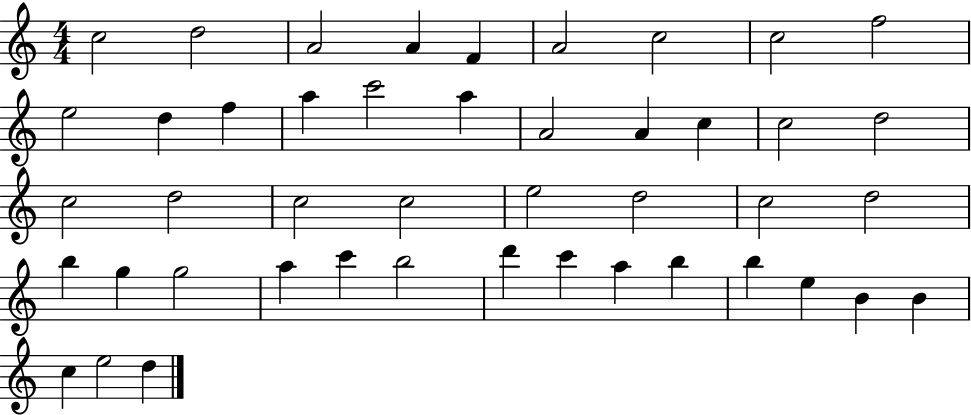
C5/h D5/h A4/h A4/q F4/q A4/h C5/h C5/h F5/h E5/h D5/q F5/q A5/q C6/h A5/q A4/h A4/q C5/q C5/h D5/h C5/h D5/h C5/h C5/h E5/h D5/h C5/h D5/h B5/q G5/q G5/h A5/q C6/q B5/h D6/q C6/q A5/q B5/q B5/q E5/q B4/q B4/q C5/q E5/h D5/q